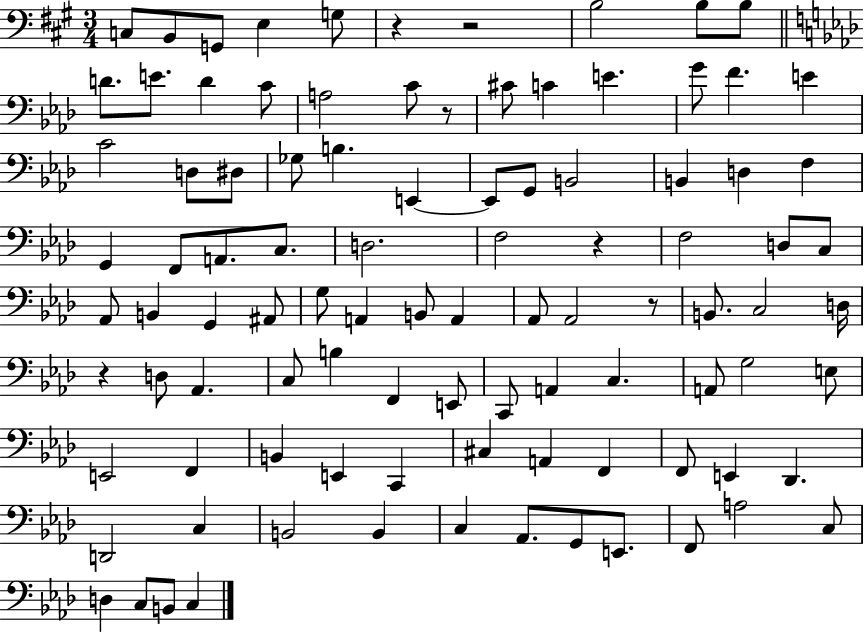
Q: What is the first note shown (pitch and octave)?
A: C3